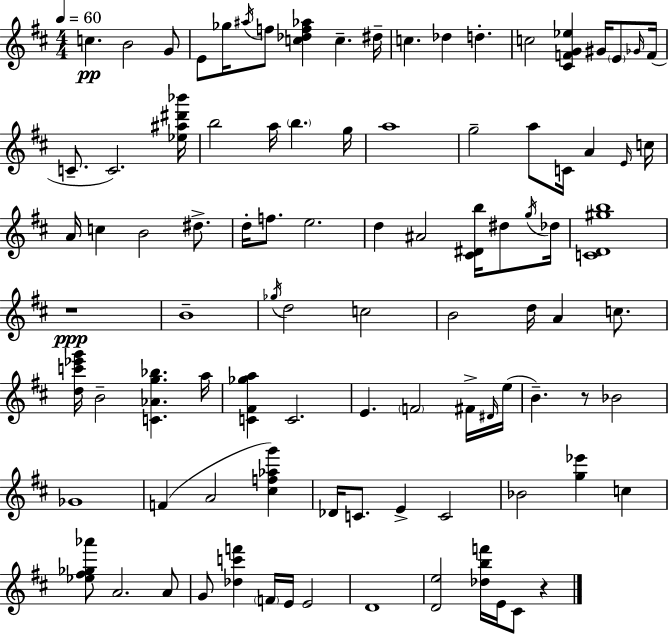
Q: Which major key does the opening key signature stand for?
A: D major